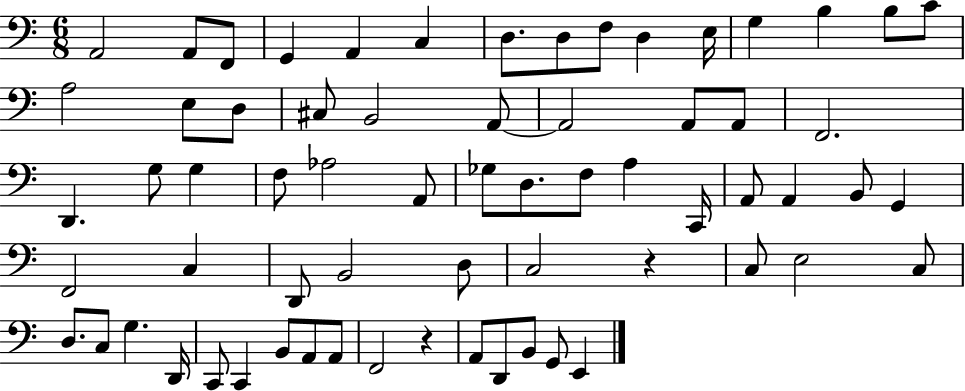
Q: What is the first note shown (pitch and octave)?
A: A2